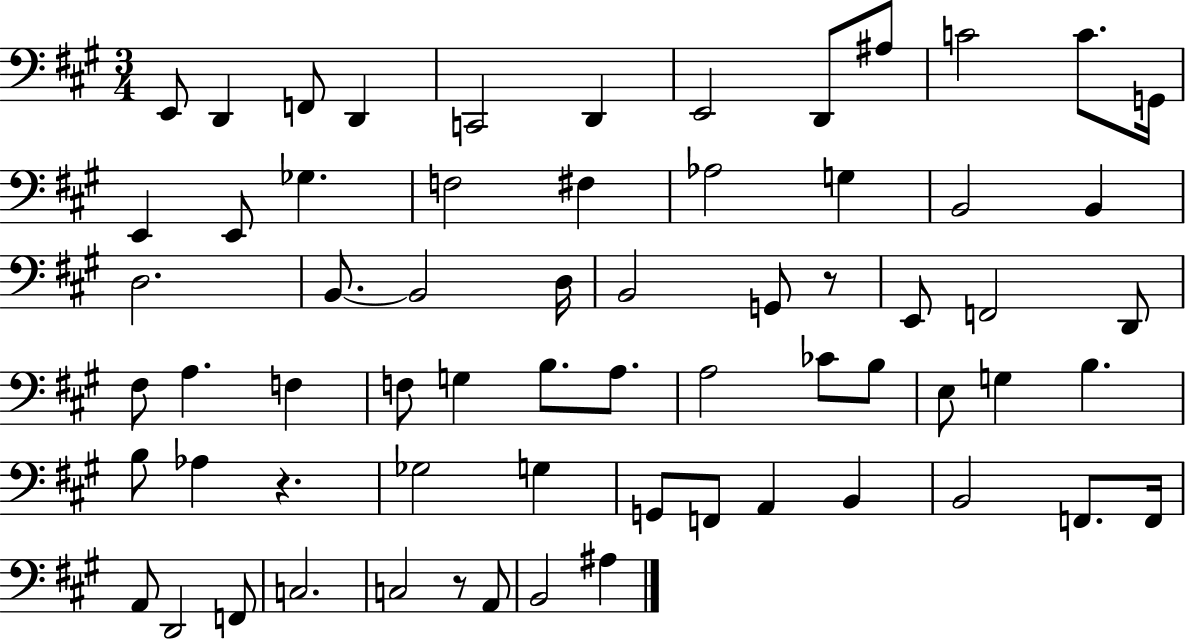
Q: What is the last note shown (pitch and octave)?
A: A#3